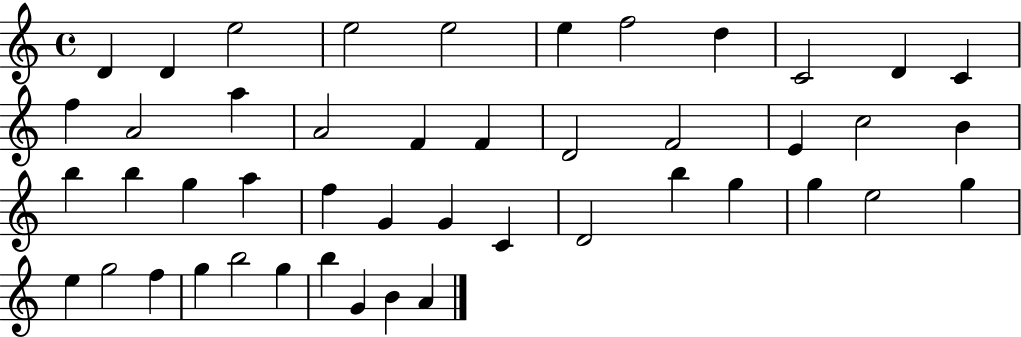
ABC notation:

X:1
T:
M:C
L:1/8
K:C
D2 D2 e4 | e4 e4 | e2 f4 d2 | C4 D2 C2 |
f2 A4 a2 | A4 F2 F2 | D4 F4 | E2 c4 B2 |
b2 b2 g2 a2 | f2 G2 G2 C2 | D4 b2 g2 | g2 e4 g2 |
e2 g4 f2 | g2 b4 g2 | b2 G2 B2 A2 |]